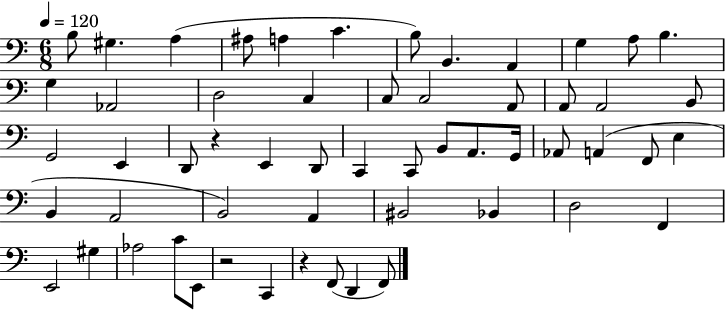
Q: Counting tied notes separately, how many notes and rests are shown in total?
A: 56